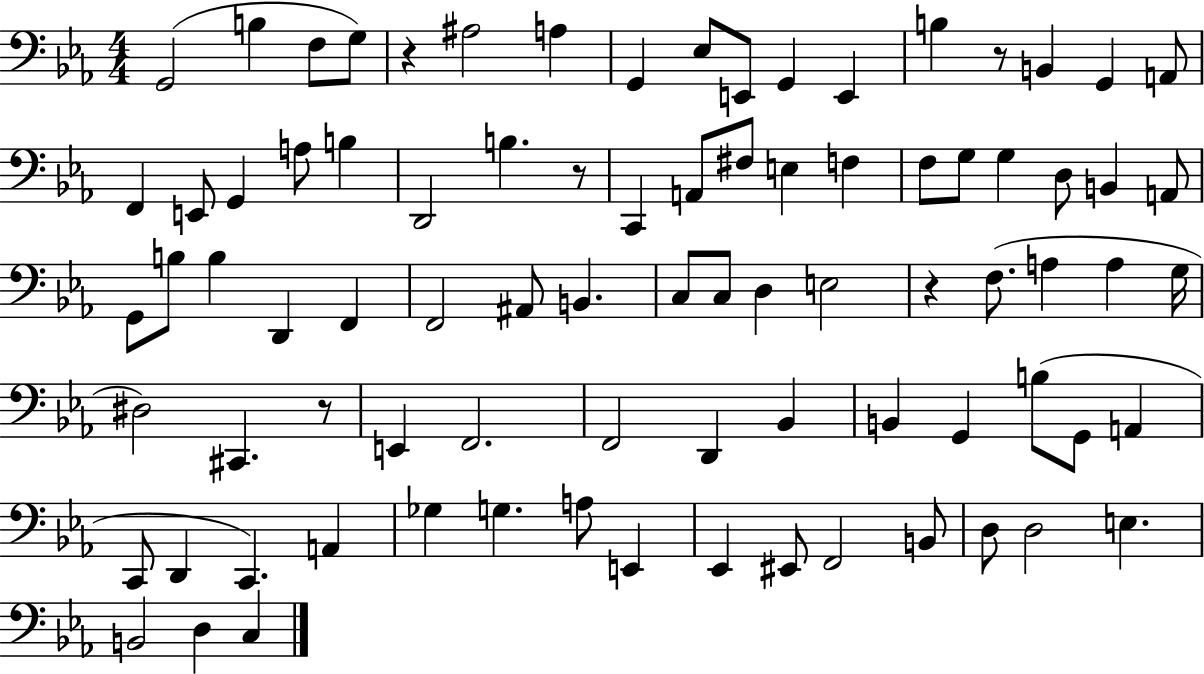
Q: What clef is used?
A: bass